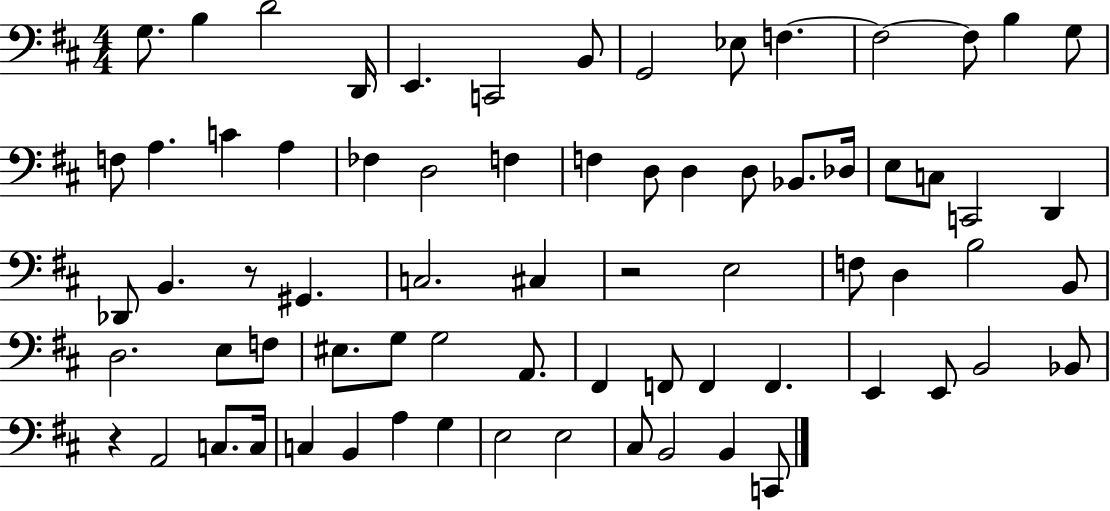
G3/e. B3/q D4/h D2/s E2/q. C2/h B2/e G2/h Eb3/e F3/q. F3/h F3/e B3/q G3/e F3/e A3/q. C4/q A3/q Fb3/q D3/h F3/q F3/q D3/e D3/q D3/e Bb2/e. Db3/s E3/e C3/e C2/h D2/q Db2/e B2/q. R/e G#2/q. C3/h. C#3/q R/h E3/h F3/e D3/q B3/h B2/e D3/h. E3/e F3/e E#3/e. G3/e G3/h A2/e. F#2/q F2/e F2/q F2/q. E2/q E2/e B2/h Bb2/e R/q A2/h C3/e. C3/s C3/q B2/q A3/q G3/q E3/h E3/h C#3/e B2/h B2/q C2/e